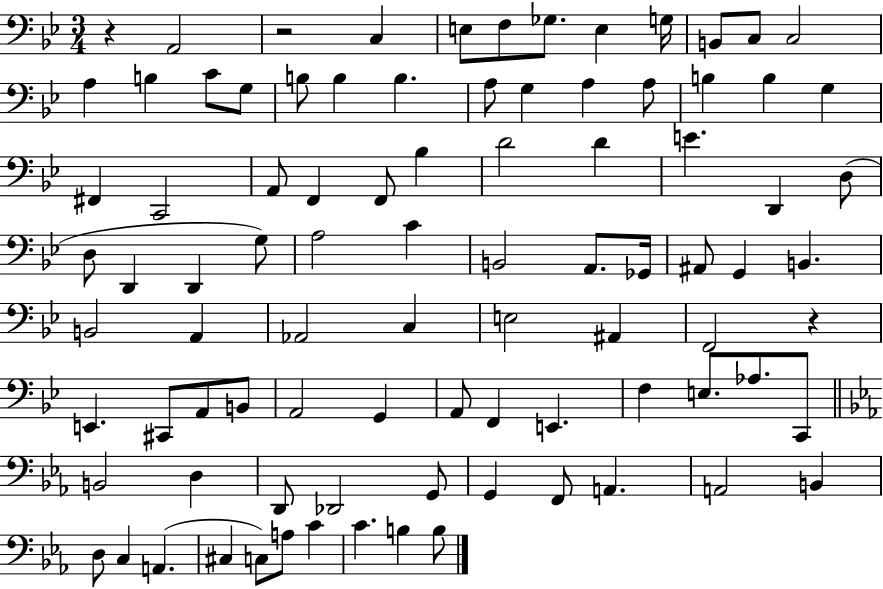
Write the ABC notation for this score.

X:1
T:
M:3/4
L:1/8
K:Bb clef=bass
z2 A,,4 | z4 C,2 | =E, F, _G,3/2 =E,2 =G,/2 | =B,, C, C,4 |
A,2 =B,2 C G, | =B, =B,2 =B,3 | A, G,2 A,2 A, | =B,2 =B,2 G,2 |
^F,,2 C,,4 | A,, F,,2 F,, B,2 | D4 D2 | =E3 D,,2 (D, |
D, D,,2 D,,2 G,) | A,4 C2 | =B,,4 A,,3/2 _G,,/2 | ^A,, G,,2 =B,,3 |
=B,,4 A,,2 | _A,,4 C,2 | =E,4 ^A,,2 | F,,4 z2 |
=E,,3 ^C,, A,, =B,, | A,,4 G,,2 | A,, F,,2 =E,,3 | F,2 =E,3/2 _A,3/2 C,, ||
K:Cm clef=bass
=B,,4 D,2 | D,, _D,,4 G,, | G,,2 F,, =A,,3 | =A,,4 =B,,2 |
D, C,2 (=A,,3 | ^C,2 =C,) =A, =C2 | C3 =B,2 =B, |]